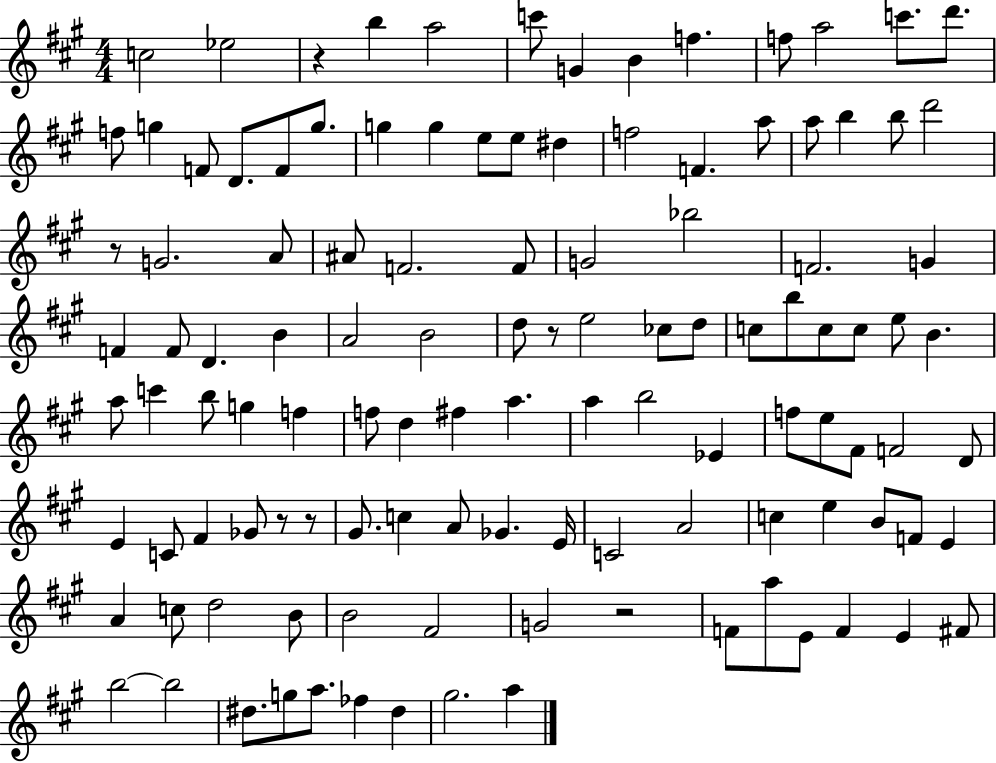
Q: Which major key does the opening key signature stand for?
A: A major